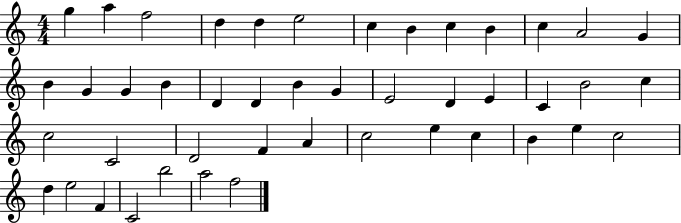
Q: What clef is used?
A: treble